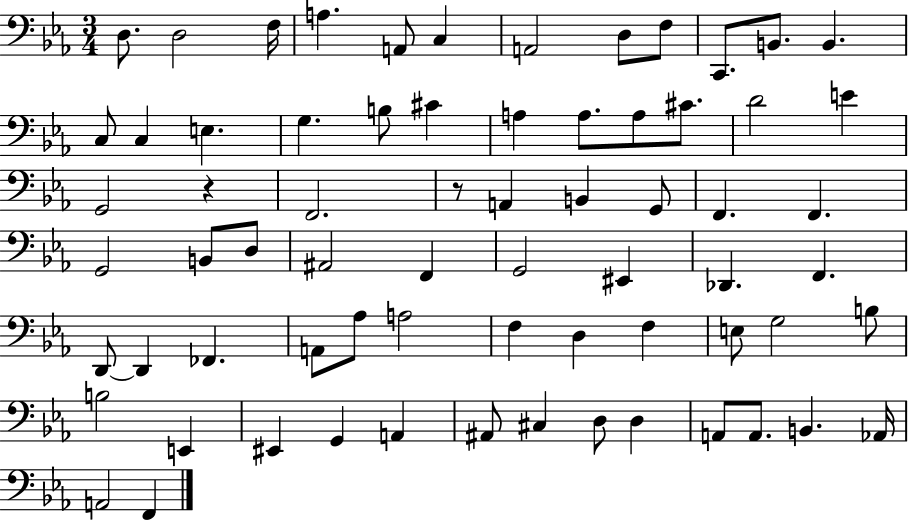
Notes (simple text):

D3/e. D3/h F3/s A3/q. A2/e C3/q A2/h D3/e F3/e C2/e. B2/e. B2/q. C3/e C3/q E3/q. G3/q. B3/e C#4/q A3/q A3/e. A3/e C#4/e. D4/h E4/q G2/h R/q F2/h. R/e A2/q B2/q G2/e F2/q. F2/q. G2/h B2/e D3/e A#2/h F2/q G2/h E#2/q Db2/q. F2/q. D2/e D2/q Fb2/q. A2/e Ab3/e A3/h F3/q D3/q F3/q E3/e G3/h B3/e B3/h E2/q E#2/q G2/q A2/q A#2/e C#3/q D3/e D3/q A2/e A2/e. B2/q. Ab2/s A2/h F2/q